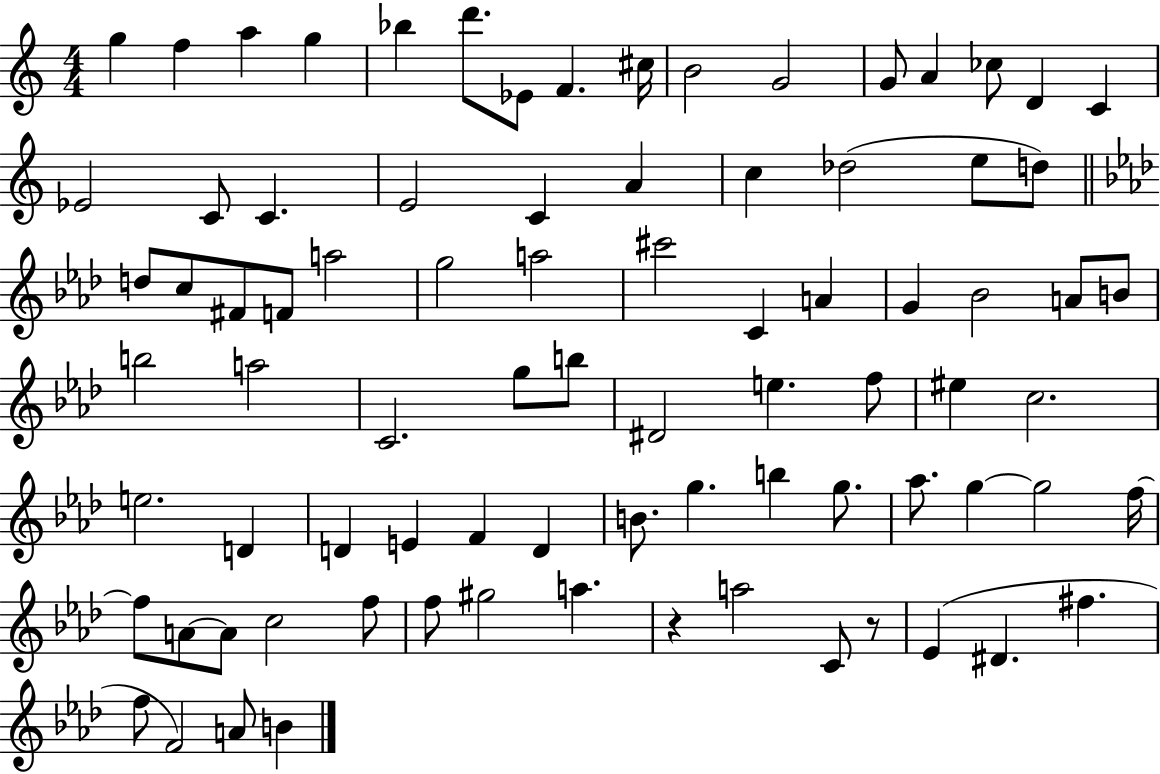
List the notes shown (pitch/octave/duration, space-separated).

G5/q F5/q A5/q G5/q Bb5/q D6/e. Eb4/e F4/q. C#5/s B4/h G4/h G4/e A4/q Cb5/e D4/q C4/q Eb4/h C4/e C4/q. E4/h C4/q A4/q C5/q Db5/h E5/e D5/e D5/e C5/e F#4/e F4/e A5/h G5/h A5/h C#6/h C4/q A4/q G4/q Bb4/h A4/e B4/e B5/h A5/h C4/h. G5/e B5/e D#4/h E5/q. F5/e E#5/q C5/h. E5/h. D4/q D4/q E4/q F4/q D4/q B4/e. G5/q. B5/q G5/e. Ab5/e. G5/q G5/h F5/s F5/e A4/e A4/e C5/h F5/e F5/e G#5/h A5/q. R/q A5/h C4/e R/e Eb4/q D#4/q. F#5/q. F5/e F4/h A4/e B4/q